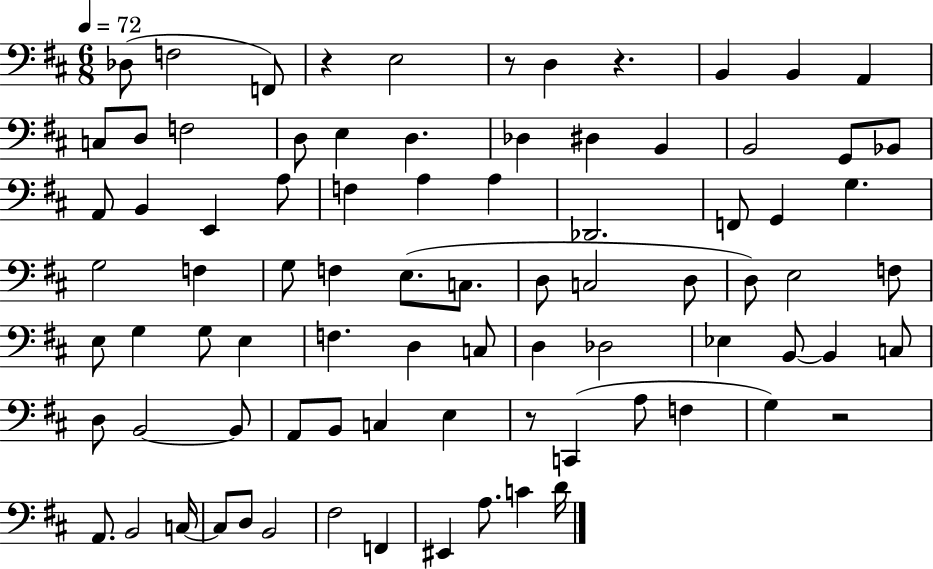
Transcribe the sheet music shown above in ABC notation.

X:1
T:
M:6/8
L:1/8
Q:1/4=72
K:D clef=bass
(_D, =F,4 =F,,) | z2 E,4 | z D,2 z3 | B,,2 B,,2 A,,2 |
=C, D, =F,4 | D, E,2 D,3 | _D,2 ^D,2 B,,2 | B,,4 G,, _B,, |
A,, B,,2 E,,2 A, | =F,2 A,2 A,2 | _D,,6 | =F,, G,,2 G,3 |
G,4 =F,2 | G, =F,2 (E,3/2 =C,3/2 | D, =C,4 D, | D,) E,4 =F, |
E, G,2 G, E,2 | =F,3 D,2 =C, | D,2 _D,4 | _E,2 B,,- B,,2 =C, |
D, B,,4- B,, | A,, B,, =C,2 E,2 | z (=C,,2 A, =F,2 | G,2) z4 |
A,,3/2 B,,4 =C,/2- | =C, D, B,,4 | F,4 =F,,2 | ^E,,2 A,3/2 =C2 D/2 |]